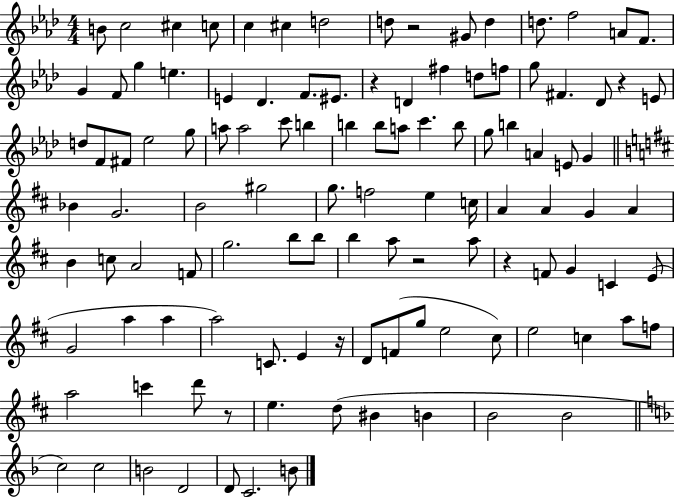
B4/e C5/h C#5/q C5/e C5/q C#5/q D5/h D5/e R/h G#4/e D5/q D5/e. F5/h A4/e F4/e. G4/q F4/e G5/q E5/q. E4/q Db4/q. F4/e. E#4/e. R/q D4/q F#5/q D5/e F5/e G5/e F#4/q. Db4/e R/q E4/e D5/e F4/e F#4/e Eb5/h G5/e A5/e A5/h C6/e B5/q B5/q B5/e A5/e C6/q. B5/e G5/e B5/q A4/q E4/e G4/q Bb4/q G4/h. B4/h G#5/h G5/e. F5/h E5/q C5/s A4/q A4/q G4/q A4/q B4/q C5/e A4/h F4/e G5/h. B5/e B5/e B5/q A5/e R/h A5/e R/q F4/e G4/q C4/q E4/e G4/h A5/q A5/q A5/h C4/e. E4/q R/s D4/e F4/e G5/e E5/h C#5/e E5/h C5/q A5/e F5/e A5/h C6/q D6/e R/e E5/q. D5/e B#4/q B4/q B4/h B4/h C5/h C5/h B4/h D4/h D4/e C4/h. B4/e